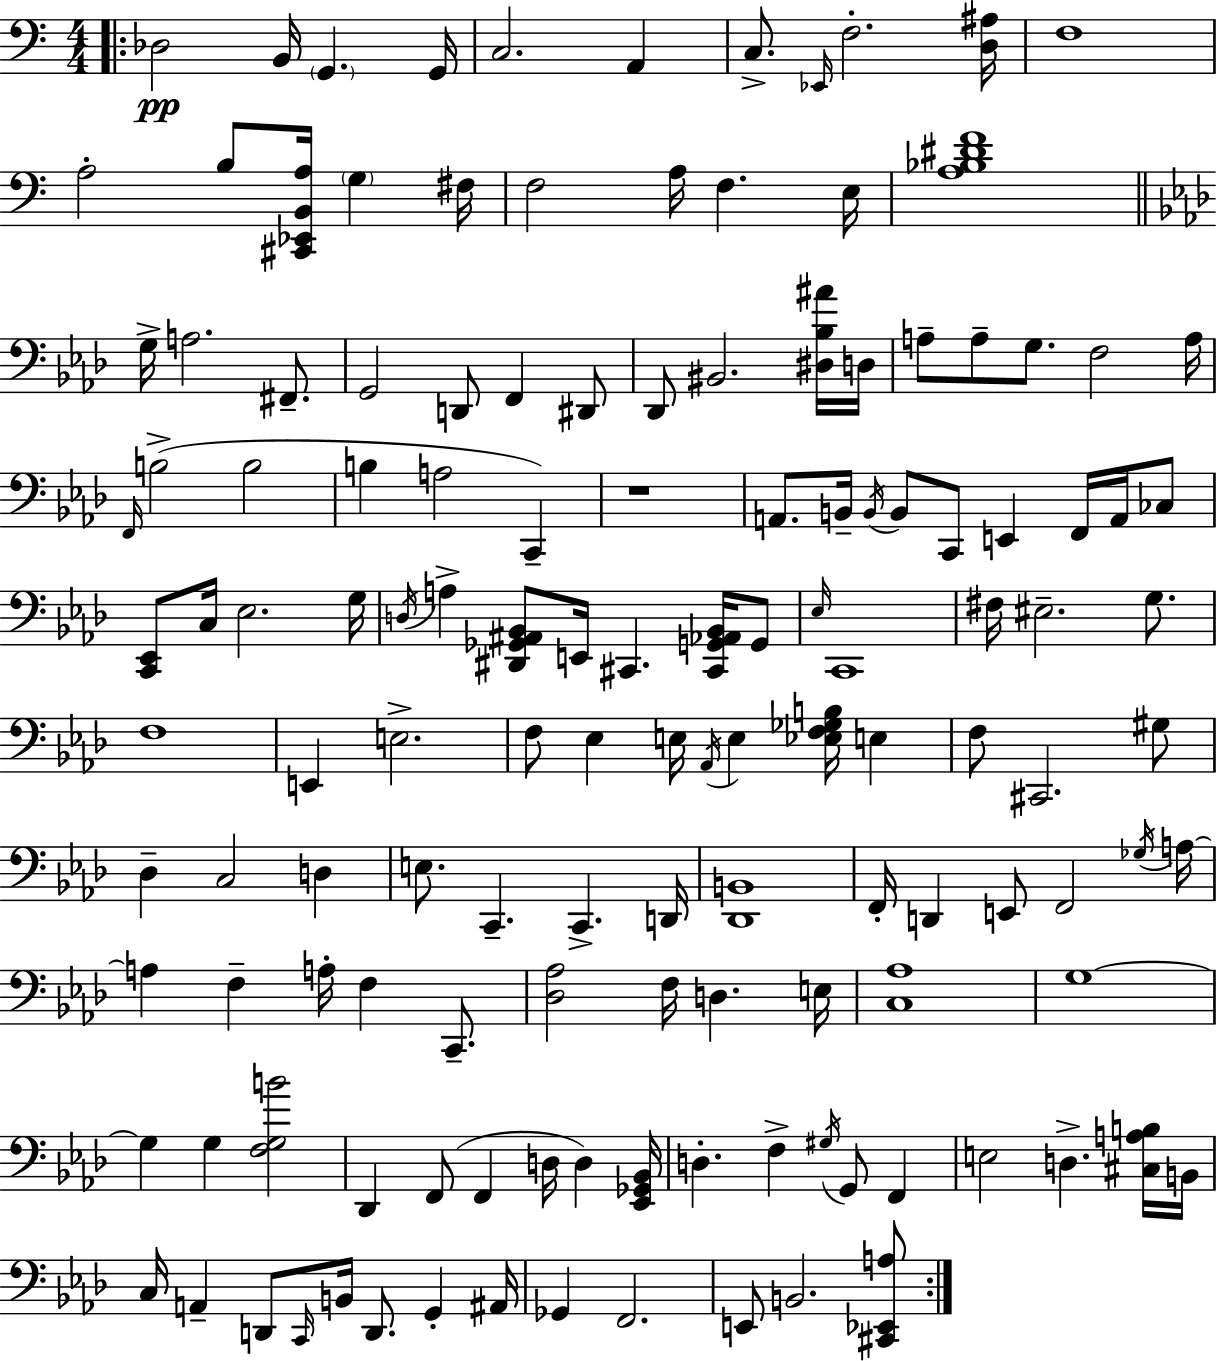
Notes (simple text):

Db3/h B2/s G2/q. G2/s C3/h. A2/q C3/e. {Eb2/s} F3/h. [D3,A#3]/s F3/w A3/h B3/e [C#2,Eb2,B2,A3]/s G3/q F#3/s F3/h A3/s F3/q. E3/s [A3,Bb3,D#4,F4]/w G3/s A3/h. F#2/e. G2/h D2/e F2/q D#2/e Db2/e B#2/h. [D#3,Bb3,A#4]/s D3/s A3/e A3/e G3/e. F3/h A3/s {F2/s} B3/h B3/h B3/q A3/h C2/q R/w A2/e. B2/s {B2/s} B2/e C2/e E2/q F2/s A2/s Cb3/e [C2,Eb2]/e C3/s Eb3/h. G3/s {D3/s} A3/q [D#2,Gb2,A#2,Bb2]/e E2/s C#2/q. [C#2,G2,Ab2,Bb2]/s G2/e {Eb3/s} C2/w F#3/s E#3/h. G3/e. F3/w E2/q E3/h. F3/e Eb3/q E3/s {Ab2/s} E3/q [Eb3,F3,Gb3,B3]/s E3/q F3/e C#2/h. G#3/e Db3/q C3/h D3/q E3/e. C2/q. C2/q. D2/s [Db2,B2]/w F2/s D2/q E2/e F2/h {Gb3/s} A3/s A3/q F3/q A3/s F3/q C2/e. [Db3,Ab3]/h F3/s D3/q. E3/s [C3,Ab3]/w G3/w G3/q G3/q [F3,G3,B4]/h Db2/q F2/e F2/q D3/s D3/q [Eb2,Gb2,Bb2]/s D3/q. F3/q {G#3/s} G2/e F2/q E3/h D3/q. [C#3,A3,B3]/s B2/s C3/s A2/q D2/e {C2/s} B2/s D2/e. G2/q A#2/s Gb2/q F2/h. E2/e B2/h. [C#2,Eb2,A3]/e